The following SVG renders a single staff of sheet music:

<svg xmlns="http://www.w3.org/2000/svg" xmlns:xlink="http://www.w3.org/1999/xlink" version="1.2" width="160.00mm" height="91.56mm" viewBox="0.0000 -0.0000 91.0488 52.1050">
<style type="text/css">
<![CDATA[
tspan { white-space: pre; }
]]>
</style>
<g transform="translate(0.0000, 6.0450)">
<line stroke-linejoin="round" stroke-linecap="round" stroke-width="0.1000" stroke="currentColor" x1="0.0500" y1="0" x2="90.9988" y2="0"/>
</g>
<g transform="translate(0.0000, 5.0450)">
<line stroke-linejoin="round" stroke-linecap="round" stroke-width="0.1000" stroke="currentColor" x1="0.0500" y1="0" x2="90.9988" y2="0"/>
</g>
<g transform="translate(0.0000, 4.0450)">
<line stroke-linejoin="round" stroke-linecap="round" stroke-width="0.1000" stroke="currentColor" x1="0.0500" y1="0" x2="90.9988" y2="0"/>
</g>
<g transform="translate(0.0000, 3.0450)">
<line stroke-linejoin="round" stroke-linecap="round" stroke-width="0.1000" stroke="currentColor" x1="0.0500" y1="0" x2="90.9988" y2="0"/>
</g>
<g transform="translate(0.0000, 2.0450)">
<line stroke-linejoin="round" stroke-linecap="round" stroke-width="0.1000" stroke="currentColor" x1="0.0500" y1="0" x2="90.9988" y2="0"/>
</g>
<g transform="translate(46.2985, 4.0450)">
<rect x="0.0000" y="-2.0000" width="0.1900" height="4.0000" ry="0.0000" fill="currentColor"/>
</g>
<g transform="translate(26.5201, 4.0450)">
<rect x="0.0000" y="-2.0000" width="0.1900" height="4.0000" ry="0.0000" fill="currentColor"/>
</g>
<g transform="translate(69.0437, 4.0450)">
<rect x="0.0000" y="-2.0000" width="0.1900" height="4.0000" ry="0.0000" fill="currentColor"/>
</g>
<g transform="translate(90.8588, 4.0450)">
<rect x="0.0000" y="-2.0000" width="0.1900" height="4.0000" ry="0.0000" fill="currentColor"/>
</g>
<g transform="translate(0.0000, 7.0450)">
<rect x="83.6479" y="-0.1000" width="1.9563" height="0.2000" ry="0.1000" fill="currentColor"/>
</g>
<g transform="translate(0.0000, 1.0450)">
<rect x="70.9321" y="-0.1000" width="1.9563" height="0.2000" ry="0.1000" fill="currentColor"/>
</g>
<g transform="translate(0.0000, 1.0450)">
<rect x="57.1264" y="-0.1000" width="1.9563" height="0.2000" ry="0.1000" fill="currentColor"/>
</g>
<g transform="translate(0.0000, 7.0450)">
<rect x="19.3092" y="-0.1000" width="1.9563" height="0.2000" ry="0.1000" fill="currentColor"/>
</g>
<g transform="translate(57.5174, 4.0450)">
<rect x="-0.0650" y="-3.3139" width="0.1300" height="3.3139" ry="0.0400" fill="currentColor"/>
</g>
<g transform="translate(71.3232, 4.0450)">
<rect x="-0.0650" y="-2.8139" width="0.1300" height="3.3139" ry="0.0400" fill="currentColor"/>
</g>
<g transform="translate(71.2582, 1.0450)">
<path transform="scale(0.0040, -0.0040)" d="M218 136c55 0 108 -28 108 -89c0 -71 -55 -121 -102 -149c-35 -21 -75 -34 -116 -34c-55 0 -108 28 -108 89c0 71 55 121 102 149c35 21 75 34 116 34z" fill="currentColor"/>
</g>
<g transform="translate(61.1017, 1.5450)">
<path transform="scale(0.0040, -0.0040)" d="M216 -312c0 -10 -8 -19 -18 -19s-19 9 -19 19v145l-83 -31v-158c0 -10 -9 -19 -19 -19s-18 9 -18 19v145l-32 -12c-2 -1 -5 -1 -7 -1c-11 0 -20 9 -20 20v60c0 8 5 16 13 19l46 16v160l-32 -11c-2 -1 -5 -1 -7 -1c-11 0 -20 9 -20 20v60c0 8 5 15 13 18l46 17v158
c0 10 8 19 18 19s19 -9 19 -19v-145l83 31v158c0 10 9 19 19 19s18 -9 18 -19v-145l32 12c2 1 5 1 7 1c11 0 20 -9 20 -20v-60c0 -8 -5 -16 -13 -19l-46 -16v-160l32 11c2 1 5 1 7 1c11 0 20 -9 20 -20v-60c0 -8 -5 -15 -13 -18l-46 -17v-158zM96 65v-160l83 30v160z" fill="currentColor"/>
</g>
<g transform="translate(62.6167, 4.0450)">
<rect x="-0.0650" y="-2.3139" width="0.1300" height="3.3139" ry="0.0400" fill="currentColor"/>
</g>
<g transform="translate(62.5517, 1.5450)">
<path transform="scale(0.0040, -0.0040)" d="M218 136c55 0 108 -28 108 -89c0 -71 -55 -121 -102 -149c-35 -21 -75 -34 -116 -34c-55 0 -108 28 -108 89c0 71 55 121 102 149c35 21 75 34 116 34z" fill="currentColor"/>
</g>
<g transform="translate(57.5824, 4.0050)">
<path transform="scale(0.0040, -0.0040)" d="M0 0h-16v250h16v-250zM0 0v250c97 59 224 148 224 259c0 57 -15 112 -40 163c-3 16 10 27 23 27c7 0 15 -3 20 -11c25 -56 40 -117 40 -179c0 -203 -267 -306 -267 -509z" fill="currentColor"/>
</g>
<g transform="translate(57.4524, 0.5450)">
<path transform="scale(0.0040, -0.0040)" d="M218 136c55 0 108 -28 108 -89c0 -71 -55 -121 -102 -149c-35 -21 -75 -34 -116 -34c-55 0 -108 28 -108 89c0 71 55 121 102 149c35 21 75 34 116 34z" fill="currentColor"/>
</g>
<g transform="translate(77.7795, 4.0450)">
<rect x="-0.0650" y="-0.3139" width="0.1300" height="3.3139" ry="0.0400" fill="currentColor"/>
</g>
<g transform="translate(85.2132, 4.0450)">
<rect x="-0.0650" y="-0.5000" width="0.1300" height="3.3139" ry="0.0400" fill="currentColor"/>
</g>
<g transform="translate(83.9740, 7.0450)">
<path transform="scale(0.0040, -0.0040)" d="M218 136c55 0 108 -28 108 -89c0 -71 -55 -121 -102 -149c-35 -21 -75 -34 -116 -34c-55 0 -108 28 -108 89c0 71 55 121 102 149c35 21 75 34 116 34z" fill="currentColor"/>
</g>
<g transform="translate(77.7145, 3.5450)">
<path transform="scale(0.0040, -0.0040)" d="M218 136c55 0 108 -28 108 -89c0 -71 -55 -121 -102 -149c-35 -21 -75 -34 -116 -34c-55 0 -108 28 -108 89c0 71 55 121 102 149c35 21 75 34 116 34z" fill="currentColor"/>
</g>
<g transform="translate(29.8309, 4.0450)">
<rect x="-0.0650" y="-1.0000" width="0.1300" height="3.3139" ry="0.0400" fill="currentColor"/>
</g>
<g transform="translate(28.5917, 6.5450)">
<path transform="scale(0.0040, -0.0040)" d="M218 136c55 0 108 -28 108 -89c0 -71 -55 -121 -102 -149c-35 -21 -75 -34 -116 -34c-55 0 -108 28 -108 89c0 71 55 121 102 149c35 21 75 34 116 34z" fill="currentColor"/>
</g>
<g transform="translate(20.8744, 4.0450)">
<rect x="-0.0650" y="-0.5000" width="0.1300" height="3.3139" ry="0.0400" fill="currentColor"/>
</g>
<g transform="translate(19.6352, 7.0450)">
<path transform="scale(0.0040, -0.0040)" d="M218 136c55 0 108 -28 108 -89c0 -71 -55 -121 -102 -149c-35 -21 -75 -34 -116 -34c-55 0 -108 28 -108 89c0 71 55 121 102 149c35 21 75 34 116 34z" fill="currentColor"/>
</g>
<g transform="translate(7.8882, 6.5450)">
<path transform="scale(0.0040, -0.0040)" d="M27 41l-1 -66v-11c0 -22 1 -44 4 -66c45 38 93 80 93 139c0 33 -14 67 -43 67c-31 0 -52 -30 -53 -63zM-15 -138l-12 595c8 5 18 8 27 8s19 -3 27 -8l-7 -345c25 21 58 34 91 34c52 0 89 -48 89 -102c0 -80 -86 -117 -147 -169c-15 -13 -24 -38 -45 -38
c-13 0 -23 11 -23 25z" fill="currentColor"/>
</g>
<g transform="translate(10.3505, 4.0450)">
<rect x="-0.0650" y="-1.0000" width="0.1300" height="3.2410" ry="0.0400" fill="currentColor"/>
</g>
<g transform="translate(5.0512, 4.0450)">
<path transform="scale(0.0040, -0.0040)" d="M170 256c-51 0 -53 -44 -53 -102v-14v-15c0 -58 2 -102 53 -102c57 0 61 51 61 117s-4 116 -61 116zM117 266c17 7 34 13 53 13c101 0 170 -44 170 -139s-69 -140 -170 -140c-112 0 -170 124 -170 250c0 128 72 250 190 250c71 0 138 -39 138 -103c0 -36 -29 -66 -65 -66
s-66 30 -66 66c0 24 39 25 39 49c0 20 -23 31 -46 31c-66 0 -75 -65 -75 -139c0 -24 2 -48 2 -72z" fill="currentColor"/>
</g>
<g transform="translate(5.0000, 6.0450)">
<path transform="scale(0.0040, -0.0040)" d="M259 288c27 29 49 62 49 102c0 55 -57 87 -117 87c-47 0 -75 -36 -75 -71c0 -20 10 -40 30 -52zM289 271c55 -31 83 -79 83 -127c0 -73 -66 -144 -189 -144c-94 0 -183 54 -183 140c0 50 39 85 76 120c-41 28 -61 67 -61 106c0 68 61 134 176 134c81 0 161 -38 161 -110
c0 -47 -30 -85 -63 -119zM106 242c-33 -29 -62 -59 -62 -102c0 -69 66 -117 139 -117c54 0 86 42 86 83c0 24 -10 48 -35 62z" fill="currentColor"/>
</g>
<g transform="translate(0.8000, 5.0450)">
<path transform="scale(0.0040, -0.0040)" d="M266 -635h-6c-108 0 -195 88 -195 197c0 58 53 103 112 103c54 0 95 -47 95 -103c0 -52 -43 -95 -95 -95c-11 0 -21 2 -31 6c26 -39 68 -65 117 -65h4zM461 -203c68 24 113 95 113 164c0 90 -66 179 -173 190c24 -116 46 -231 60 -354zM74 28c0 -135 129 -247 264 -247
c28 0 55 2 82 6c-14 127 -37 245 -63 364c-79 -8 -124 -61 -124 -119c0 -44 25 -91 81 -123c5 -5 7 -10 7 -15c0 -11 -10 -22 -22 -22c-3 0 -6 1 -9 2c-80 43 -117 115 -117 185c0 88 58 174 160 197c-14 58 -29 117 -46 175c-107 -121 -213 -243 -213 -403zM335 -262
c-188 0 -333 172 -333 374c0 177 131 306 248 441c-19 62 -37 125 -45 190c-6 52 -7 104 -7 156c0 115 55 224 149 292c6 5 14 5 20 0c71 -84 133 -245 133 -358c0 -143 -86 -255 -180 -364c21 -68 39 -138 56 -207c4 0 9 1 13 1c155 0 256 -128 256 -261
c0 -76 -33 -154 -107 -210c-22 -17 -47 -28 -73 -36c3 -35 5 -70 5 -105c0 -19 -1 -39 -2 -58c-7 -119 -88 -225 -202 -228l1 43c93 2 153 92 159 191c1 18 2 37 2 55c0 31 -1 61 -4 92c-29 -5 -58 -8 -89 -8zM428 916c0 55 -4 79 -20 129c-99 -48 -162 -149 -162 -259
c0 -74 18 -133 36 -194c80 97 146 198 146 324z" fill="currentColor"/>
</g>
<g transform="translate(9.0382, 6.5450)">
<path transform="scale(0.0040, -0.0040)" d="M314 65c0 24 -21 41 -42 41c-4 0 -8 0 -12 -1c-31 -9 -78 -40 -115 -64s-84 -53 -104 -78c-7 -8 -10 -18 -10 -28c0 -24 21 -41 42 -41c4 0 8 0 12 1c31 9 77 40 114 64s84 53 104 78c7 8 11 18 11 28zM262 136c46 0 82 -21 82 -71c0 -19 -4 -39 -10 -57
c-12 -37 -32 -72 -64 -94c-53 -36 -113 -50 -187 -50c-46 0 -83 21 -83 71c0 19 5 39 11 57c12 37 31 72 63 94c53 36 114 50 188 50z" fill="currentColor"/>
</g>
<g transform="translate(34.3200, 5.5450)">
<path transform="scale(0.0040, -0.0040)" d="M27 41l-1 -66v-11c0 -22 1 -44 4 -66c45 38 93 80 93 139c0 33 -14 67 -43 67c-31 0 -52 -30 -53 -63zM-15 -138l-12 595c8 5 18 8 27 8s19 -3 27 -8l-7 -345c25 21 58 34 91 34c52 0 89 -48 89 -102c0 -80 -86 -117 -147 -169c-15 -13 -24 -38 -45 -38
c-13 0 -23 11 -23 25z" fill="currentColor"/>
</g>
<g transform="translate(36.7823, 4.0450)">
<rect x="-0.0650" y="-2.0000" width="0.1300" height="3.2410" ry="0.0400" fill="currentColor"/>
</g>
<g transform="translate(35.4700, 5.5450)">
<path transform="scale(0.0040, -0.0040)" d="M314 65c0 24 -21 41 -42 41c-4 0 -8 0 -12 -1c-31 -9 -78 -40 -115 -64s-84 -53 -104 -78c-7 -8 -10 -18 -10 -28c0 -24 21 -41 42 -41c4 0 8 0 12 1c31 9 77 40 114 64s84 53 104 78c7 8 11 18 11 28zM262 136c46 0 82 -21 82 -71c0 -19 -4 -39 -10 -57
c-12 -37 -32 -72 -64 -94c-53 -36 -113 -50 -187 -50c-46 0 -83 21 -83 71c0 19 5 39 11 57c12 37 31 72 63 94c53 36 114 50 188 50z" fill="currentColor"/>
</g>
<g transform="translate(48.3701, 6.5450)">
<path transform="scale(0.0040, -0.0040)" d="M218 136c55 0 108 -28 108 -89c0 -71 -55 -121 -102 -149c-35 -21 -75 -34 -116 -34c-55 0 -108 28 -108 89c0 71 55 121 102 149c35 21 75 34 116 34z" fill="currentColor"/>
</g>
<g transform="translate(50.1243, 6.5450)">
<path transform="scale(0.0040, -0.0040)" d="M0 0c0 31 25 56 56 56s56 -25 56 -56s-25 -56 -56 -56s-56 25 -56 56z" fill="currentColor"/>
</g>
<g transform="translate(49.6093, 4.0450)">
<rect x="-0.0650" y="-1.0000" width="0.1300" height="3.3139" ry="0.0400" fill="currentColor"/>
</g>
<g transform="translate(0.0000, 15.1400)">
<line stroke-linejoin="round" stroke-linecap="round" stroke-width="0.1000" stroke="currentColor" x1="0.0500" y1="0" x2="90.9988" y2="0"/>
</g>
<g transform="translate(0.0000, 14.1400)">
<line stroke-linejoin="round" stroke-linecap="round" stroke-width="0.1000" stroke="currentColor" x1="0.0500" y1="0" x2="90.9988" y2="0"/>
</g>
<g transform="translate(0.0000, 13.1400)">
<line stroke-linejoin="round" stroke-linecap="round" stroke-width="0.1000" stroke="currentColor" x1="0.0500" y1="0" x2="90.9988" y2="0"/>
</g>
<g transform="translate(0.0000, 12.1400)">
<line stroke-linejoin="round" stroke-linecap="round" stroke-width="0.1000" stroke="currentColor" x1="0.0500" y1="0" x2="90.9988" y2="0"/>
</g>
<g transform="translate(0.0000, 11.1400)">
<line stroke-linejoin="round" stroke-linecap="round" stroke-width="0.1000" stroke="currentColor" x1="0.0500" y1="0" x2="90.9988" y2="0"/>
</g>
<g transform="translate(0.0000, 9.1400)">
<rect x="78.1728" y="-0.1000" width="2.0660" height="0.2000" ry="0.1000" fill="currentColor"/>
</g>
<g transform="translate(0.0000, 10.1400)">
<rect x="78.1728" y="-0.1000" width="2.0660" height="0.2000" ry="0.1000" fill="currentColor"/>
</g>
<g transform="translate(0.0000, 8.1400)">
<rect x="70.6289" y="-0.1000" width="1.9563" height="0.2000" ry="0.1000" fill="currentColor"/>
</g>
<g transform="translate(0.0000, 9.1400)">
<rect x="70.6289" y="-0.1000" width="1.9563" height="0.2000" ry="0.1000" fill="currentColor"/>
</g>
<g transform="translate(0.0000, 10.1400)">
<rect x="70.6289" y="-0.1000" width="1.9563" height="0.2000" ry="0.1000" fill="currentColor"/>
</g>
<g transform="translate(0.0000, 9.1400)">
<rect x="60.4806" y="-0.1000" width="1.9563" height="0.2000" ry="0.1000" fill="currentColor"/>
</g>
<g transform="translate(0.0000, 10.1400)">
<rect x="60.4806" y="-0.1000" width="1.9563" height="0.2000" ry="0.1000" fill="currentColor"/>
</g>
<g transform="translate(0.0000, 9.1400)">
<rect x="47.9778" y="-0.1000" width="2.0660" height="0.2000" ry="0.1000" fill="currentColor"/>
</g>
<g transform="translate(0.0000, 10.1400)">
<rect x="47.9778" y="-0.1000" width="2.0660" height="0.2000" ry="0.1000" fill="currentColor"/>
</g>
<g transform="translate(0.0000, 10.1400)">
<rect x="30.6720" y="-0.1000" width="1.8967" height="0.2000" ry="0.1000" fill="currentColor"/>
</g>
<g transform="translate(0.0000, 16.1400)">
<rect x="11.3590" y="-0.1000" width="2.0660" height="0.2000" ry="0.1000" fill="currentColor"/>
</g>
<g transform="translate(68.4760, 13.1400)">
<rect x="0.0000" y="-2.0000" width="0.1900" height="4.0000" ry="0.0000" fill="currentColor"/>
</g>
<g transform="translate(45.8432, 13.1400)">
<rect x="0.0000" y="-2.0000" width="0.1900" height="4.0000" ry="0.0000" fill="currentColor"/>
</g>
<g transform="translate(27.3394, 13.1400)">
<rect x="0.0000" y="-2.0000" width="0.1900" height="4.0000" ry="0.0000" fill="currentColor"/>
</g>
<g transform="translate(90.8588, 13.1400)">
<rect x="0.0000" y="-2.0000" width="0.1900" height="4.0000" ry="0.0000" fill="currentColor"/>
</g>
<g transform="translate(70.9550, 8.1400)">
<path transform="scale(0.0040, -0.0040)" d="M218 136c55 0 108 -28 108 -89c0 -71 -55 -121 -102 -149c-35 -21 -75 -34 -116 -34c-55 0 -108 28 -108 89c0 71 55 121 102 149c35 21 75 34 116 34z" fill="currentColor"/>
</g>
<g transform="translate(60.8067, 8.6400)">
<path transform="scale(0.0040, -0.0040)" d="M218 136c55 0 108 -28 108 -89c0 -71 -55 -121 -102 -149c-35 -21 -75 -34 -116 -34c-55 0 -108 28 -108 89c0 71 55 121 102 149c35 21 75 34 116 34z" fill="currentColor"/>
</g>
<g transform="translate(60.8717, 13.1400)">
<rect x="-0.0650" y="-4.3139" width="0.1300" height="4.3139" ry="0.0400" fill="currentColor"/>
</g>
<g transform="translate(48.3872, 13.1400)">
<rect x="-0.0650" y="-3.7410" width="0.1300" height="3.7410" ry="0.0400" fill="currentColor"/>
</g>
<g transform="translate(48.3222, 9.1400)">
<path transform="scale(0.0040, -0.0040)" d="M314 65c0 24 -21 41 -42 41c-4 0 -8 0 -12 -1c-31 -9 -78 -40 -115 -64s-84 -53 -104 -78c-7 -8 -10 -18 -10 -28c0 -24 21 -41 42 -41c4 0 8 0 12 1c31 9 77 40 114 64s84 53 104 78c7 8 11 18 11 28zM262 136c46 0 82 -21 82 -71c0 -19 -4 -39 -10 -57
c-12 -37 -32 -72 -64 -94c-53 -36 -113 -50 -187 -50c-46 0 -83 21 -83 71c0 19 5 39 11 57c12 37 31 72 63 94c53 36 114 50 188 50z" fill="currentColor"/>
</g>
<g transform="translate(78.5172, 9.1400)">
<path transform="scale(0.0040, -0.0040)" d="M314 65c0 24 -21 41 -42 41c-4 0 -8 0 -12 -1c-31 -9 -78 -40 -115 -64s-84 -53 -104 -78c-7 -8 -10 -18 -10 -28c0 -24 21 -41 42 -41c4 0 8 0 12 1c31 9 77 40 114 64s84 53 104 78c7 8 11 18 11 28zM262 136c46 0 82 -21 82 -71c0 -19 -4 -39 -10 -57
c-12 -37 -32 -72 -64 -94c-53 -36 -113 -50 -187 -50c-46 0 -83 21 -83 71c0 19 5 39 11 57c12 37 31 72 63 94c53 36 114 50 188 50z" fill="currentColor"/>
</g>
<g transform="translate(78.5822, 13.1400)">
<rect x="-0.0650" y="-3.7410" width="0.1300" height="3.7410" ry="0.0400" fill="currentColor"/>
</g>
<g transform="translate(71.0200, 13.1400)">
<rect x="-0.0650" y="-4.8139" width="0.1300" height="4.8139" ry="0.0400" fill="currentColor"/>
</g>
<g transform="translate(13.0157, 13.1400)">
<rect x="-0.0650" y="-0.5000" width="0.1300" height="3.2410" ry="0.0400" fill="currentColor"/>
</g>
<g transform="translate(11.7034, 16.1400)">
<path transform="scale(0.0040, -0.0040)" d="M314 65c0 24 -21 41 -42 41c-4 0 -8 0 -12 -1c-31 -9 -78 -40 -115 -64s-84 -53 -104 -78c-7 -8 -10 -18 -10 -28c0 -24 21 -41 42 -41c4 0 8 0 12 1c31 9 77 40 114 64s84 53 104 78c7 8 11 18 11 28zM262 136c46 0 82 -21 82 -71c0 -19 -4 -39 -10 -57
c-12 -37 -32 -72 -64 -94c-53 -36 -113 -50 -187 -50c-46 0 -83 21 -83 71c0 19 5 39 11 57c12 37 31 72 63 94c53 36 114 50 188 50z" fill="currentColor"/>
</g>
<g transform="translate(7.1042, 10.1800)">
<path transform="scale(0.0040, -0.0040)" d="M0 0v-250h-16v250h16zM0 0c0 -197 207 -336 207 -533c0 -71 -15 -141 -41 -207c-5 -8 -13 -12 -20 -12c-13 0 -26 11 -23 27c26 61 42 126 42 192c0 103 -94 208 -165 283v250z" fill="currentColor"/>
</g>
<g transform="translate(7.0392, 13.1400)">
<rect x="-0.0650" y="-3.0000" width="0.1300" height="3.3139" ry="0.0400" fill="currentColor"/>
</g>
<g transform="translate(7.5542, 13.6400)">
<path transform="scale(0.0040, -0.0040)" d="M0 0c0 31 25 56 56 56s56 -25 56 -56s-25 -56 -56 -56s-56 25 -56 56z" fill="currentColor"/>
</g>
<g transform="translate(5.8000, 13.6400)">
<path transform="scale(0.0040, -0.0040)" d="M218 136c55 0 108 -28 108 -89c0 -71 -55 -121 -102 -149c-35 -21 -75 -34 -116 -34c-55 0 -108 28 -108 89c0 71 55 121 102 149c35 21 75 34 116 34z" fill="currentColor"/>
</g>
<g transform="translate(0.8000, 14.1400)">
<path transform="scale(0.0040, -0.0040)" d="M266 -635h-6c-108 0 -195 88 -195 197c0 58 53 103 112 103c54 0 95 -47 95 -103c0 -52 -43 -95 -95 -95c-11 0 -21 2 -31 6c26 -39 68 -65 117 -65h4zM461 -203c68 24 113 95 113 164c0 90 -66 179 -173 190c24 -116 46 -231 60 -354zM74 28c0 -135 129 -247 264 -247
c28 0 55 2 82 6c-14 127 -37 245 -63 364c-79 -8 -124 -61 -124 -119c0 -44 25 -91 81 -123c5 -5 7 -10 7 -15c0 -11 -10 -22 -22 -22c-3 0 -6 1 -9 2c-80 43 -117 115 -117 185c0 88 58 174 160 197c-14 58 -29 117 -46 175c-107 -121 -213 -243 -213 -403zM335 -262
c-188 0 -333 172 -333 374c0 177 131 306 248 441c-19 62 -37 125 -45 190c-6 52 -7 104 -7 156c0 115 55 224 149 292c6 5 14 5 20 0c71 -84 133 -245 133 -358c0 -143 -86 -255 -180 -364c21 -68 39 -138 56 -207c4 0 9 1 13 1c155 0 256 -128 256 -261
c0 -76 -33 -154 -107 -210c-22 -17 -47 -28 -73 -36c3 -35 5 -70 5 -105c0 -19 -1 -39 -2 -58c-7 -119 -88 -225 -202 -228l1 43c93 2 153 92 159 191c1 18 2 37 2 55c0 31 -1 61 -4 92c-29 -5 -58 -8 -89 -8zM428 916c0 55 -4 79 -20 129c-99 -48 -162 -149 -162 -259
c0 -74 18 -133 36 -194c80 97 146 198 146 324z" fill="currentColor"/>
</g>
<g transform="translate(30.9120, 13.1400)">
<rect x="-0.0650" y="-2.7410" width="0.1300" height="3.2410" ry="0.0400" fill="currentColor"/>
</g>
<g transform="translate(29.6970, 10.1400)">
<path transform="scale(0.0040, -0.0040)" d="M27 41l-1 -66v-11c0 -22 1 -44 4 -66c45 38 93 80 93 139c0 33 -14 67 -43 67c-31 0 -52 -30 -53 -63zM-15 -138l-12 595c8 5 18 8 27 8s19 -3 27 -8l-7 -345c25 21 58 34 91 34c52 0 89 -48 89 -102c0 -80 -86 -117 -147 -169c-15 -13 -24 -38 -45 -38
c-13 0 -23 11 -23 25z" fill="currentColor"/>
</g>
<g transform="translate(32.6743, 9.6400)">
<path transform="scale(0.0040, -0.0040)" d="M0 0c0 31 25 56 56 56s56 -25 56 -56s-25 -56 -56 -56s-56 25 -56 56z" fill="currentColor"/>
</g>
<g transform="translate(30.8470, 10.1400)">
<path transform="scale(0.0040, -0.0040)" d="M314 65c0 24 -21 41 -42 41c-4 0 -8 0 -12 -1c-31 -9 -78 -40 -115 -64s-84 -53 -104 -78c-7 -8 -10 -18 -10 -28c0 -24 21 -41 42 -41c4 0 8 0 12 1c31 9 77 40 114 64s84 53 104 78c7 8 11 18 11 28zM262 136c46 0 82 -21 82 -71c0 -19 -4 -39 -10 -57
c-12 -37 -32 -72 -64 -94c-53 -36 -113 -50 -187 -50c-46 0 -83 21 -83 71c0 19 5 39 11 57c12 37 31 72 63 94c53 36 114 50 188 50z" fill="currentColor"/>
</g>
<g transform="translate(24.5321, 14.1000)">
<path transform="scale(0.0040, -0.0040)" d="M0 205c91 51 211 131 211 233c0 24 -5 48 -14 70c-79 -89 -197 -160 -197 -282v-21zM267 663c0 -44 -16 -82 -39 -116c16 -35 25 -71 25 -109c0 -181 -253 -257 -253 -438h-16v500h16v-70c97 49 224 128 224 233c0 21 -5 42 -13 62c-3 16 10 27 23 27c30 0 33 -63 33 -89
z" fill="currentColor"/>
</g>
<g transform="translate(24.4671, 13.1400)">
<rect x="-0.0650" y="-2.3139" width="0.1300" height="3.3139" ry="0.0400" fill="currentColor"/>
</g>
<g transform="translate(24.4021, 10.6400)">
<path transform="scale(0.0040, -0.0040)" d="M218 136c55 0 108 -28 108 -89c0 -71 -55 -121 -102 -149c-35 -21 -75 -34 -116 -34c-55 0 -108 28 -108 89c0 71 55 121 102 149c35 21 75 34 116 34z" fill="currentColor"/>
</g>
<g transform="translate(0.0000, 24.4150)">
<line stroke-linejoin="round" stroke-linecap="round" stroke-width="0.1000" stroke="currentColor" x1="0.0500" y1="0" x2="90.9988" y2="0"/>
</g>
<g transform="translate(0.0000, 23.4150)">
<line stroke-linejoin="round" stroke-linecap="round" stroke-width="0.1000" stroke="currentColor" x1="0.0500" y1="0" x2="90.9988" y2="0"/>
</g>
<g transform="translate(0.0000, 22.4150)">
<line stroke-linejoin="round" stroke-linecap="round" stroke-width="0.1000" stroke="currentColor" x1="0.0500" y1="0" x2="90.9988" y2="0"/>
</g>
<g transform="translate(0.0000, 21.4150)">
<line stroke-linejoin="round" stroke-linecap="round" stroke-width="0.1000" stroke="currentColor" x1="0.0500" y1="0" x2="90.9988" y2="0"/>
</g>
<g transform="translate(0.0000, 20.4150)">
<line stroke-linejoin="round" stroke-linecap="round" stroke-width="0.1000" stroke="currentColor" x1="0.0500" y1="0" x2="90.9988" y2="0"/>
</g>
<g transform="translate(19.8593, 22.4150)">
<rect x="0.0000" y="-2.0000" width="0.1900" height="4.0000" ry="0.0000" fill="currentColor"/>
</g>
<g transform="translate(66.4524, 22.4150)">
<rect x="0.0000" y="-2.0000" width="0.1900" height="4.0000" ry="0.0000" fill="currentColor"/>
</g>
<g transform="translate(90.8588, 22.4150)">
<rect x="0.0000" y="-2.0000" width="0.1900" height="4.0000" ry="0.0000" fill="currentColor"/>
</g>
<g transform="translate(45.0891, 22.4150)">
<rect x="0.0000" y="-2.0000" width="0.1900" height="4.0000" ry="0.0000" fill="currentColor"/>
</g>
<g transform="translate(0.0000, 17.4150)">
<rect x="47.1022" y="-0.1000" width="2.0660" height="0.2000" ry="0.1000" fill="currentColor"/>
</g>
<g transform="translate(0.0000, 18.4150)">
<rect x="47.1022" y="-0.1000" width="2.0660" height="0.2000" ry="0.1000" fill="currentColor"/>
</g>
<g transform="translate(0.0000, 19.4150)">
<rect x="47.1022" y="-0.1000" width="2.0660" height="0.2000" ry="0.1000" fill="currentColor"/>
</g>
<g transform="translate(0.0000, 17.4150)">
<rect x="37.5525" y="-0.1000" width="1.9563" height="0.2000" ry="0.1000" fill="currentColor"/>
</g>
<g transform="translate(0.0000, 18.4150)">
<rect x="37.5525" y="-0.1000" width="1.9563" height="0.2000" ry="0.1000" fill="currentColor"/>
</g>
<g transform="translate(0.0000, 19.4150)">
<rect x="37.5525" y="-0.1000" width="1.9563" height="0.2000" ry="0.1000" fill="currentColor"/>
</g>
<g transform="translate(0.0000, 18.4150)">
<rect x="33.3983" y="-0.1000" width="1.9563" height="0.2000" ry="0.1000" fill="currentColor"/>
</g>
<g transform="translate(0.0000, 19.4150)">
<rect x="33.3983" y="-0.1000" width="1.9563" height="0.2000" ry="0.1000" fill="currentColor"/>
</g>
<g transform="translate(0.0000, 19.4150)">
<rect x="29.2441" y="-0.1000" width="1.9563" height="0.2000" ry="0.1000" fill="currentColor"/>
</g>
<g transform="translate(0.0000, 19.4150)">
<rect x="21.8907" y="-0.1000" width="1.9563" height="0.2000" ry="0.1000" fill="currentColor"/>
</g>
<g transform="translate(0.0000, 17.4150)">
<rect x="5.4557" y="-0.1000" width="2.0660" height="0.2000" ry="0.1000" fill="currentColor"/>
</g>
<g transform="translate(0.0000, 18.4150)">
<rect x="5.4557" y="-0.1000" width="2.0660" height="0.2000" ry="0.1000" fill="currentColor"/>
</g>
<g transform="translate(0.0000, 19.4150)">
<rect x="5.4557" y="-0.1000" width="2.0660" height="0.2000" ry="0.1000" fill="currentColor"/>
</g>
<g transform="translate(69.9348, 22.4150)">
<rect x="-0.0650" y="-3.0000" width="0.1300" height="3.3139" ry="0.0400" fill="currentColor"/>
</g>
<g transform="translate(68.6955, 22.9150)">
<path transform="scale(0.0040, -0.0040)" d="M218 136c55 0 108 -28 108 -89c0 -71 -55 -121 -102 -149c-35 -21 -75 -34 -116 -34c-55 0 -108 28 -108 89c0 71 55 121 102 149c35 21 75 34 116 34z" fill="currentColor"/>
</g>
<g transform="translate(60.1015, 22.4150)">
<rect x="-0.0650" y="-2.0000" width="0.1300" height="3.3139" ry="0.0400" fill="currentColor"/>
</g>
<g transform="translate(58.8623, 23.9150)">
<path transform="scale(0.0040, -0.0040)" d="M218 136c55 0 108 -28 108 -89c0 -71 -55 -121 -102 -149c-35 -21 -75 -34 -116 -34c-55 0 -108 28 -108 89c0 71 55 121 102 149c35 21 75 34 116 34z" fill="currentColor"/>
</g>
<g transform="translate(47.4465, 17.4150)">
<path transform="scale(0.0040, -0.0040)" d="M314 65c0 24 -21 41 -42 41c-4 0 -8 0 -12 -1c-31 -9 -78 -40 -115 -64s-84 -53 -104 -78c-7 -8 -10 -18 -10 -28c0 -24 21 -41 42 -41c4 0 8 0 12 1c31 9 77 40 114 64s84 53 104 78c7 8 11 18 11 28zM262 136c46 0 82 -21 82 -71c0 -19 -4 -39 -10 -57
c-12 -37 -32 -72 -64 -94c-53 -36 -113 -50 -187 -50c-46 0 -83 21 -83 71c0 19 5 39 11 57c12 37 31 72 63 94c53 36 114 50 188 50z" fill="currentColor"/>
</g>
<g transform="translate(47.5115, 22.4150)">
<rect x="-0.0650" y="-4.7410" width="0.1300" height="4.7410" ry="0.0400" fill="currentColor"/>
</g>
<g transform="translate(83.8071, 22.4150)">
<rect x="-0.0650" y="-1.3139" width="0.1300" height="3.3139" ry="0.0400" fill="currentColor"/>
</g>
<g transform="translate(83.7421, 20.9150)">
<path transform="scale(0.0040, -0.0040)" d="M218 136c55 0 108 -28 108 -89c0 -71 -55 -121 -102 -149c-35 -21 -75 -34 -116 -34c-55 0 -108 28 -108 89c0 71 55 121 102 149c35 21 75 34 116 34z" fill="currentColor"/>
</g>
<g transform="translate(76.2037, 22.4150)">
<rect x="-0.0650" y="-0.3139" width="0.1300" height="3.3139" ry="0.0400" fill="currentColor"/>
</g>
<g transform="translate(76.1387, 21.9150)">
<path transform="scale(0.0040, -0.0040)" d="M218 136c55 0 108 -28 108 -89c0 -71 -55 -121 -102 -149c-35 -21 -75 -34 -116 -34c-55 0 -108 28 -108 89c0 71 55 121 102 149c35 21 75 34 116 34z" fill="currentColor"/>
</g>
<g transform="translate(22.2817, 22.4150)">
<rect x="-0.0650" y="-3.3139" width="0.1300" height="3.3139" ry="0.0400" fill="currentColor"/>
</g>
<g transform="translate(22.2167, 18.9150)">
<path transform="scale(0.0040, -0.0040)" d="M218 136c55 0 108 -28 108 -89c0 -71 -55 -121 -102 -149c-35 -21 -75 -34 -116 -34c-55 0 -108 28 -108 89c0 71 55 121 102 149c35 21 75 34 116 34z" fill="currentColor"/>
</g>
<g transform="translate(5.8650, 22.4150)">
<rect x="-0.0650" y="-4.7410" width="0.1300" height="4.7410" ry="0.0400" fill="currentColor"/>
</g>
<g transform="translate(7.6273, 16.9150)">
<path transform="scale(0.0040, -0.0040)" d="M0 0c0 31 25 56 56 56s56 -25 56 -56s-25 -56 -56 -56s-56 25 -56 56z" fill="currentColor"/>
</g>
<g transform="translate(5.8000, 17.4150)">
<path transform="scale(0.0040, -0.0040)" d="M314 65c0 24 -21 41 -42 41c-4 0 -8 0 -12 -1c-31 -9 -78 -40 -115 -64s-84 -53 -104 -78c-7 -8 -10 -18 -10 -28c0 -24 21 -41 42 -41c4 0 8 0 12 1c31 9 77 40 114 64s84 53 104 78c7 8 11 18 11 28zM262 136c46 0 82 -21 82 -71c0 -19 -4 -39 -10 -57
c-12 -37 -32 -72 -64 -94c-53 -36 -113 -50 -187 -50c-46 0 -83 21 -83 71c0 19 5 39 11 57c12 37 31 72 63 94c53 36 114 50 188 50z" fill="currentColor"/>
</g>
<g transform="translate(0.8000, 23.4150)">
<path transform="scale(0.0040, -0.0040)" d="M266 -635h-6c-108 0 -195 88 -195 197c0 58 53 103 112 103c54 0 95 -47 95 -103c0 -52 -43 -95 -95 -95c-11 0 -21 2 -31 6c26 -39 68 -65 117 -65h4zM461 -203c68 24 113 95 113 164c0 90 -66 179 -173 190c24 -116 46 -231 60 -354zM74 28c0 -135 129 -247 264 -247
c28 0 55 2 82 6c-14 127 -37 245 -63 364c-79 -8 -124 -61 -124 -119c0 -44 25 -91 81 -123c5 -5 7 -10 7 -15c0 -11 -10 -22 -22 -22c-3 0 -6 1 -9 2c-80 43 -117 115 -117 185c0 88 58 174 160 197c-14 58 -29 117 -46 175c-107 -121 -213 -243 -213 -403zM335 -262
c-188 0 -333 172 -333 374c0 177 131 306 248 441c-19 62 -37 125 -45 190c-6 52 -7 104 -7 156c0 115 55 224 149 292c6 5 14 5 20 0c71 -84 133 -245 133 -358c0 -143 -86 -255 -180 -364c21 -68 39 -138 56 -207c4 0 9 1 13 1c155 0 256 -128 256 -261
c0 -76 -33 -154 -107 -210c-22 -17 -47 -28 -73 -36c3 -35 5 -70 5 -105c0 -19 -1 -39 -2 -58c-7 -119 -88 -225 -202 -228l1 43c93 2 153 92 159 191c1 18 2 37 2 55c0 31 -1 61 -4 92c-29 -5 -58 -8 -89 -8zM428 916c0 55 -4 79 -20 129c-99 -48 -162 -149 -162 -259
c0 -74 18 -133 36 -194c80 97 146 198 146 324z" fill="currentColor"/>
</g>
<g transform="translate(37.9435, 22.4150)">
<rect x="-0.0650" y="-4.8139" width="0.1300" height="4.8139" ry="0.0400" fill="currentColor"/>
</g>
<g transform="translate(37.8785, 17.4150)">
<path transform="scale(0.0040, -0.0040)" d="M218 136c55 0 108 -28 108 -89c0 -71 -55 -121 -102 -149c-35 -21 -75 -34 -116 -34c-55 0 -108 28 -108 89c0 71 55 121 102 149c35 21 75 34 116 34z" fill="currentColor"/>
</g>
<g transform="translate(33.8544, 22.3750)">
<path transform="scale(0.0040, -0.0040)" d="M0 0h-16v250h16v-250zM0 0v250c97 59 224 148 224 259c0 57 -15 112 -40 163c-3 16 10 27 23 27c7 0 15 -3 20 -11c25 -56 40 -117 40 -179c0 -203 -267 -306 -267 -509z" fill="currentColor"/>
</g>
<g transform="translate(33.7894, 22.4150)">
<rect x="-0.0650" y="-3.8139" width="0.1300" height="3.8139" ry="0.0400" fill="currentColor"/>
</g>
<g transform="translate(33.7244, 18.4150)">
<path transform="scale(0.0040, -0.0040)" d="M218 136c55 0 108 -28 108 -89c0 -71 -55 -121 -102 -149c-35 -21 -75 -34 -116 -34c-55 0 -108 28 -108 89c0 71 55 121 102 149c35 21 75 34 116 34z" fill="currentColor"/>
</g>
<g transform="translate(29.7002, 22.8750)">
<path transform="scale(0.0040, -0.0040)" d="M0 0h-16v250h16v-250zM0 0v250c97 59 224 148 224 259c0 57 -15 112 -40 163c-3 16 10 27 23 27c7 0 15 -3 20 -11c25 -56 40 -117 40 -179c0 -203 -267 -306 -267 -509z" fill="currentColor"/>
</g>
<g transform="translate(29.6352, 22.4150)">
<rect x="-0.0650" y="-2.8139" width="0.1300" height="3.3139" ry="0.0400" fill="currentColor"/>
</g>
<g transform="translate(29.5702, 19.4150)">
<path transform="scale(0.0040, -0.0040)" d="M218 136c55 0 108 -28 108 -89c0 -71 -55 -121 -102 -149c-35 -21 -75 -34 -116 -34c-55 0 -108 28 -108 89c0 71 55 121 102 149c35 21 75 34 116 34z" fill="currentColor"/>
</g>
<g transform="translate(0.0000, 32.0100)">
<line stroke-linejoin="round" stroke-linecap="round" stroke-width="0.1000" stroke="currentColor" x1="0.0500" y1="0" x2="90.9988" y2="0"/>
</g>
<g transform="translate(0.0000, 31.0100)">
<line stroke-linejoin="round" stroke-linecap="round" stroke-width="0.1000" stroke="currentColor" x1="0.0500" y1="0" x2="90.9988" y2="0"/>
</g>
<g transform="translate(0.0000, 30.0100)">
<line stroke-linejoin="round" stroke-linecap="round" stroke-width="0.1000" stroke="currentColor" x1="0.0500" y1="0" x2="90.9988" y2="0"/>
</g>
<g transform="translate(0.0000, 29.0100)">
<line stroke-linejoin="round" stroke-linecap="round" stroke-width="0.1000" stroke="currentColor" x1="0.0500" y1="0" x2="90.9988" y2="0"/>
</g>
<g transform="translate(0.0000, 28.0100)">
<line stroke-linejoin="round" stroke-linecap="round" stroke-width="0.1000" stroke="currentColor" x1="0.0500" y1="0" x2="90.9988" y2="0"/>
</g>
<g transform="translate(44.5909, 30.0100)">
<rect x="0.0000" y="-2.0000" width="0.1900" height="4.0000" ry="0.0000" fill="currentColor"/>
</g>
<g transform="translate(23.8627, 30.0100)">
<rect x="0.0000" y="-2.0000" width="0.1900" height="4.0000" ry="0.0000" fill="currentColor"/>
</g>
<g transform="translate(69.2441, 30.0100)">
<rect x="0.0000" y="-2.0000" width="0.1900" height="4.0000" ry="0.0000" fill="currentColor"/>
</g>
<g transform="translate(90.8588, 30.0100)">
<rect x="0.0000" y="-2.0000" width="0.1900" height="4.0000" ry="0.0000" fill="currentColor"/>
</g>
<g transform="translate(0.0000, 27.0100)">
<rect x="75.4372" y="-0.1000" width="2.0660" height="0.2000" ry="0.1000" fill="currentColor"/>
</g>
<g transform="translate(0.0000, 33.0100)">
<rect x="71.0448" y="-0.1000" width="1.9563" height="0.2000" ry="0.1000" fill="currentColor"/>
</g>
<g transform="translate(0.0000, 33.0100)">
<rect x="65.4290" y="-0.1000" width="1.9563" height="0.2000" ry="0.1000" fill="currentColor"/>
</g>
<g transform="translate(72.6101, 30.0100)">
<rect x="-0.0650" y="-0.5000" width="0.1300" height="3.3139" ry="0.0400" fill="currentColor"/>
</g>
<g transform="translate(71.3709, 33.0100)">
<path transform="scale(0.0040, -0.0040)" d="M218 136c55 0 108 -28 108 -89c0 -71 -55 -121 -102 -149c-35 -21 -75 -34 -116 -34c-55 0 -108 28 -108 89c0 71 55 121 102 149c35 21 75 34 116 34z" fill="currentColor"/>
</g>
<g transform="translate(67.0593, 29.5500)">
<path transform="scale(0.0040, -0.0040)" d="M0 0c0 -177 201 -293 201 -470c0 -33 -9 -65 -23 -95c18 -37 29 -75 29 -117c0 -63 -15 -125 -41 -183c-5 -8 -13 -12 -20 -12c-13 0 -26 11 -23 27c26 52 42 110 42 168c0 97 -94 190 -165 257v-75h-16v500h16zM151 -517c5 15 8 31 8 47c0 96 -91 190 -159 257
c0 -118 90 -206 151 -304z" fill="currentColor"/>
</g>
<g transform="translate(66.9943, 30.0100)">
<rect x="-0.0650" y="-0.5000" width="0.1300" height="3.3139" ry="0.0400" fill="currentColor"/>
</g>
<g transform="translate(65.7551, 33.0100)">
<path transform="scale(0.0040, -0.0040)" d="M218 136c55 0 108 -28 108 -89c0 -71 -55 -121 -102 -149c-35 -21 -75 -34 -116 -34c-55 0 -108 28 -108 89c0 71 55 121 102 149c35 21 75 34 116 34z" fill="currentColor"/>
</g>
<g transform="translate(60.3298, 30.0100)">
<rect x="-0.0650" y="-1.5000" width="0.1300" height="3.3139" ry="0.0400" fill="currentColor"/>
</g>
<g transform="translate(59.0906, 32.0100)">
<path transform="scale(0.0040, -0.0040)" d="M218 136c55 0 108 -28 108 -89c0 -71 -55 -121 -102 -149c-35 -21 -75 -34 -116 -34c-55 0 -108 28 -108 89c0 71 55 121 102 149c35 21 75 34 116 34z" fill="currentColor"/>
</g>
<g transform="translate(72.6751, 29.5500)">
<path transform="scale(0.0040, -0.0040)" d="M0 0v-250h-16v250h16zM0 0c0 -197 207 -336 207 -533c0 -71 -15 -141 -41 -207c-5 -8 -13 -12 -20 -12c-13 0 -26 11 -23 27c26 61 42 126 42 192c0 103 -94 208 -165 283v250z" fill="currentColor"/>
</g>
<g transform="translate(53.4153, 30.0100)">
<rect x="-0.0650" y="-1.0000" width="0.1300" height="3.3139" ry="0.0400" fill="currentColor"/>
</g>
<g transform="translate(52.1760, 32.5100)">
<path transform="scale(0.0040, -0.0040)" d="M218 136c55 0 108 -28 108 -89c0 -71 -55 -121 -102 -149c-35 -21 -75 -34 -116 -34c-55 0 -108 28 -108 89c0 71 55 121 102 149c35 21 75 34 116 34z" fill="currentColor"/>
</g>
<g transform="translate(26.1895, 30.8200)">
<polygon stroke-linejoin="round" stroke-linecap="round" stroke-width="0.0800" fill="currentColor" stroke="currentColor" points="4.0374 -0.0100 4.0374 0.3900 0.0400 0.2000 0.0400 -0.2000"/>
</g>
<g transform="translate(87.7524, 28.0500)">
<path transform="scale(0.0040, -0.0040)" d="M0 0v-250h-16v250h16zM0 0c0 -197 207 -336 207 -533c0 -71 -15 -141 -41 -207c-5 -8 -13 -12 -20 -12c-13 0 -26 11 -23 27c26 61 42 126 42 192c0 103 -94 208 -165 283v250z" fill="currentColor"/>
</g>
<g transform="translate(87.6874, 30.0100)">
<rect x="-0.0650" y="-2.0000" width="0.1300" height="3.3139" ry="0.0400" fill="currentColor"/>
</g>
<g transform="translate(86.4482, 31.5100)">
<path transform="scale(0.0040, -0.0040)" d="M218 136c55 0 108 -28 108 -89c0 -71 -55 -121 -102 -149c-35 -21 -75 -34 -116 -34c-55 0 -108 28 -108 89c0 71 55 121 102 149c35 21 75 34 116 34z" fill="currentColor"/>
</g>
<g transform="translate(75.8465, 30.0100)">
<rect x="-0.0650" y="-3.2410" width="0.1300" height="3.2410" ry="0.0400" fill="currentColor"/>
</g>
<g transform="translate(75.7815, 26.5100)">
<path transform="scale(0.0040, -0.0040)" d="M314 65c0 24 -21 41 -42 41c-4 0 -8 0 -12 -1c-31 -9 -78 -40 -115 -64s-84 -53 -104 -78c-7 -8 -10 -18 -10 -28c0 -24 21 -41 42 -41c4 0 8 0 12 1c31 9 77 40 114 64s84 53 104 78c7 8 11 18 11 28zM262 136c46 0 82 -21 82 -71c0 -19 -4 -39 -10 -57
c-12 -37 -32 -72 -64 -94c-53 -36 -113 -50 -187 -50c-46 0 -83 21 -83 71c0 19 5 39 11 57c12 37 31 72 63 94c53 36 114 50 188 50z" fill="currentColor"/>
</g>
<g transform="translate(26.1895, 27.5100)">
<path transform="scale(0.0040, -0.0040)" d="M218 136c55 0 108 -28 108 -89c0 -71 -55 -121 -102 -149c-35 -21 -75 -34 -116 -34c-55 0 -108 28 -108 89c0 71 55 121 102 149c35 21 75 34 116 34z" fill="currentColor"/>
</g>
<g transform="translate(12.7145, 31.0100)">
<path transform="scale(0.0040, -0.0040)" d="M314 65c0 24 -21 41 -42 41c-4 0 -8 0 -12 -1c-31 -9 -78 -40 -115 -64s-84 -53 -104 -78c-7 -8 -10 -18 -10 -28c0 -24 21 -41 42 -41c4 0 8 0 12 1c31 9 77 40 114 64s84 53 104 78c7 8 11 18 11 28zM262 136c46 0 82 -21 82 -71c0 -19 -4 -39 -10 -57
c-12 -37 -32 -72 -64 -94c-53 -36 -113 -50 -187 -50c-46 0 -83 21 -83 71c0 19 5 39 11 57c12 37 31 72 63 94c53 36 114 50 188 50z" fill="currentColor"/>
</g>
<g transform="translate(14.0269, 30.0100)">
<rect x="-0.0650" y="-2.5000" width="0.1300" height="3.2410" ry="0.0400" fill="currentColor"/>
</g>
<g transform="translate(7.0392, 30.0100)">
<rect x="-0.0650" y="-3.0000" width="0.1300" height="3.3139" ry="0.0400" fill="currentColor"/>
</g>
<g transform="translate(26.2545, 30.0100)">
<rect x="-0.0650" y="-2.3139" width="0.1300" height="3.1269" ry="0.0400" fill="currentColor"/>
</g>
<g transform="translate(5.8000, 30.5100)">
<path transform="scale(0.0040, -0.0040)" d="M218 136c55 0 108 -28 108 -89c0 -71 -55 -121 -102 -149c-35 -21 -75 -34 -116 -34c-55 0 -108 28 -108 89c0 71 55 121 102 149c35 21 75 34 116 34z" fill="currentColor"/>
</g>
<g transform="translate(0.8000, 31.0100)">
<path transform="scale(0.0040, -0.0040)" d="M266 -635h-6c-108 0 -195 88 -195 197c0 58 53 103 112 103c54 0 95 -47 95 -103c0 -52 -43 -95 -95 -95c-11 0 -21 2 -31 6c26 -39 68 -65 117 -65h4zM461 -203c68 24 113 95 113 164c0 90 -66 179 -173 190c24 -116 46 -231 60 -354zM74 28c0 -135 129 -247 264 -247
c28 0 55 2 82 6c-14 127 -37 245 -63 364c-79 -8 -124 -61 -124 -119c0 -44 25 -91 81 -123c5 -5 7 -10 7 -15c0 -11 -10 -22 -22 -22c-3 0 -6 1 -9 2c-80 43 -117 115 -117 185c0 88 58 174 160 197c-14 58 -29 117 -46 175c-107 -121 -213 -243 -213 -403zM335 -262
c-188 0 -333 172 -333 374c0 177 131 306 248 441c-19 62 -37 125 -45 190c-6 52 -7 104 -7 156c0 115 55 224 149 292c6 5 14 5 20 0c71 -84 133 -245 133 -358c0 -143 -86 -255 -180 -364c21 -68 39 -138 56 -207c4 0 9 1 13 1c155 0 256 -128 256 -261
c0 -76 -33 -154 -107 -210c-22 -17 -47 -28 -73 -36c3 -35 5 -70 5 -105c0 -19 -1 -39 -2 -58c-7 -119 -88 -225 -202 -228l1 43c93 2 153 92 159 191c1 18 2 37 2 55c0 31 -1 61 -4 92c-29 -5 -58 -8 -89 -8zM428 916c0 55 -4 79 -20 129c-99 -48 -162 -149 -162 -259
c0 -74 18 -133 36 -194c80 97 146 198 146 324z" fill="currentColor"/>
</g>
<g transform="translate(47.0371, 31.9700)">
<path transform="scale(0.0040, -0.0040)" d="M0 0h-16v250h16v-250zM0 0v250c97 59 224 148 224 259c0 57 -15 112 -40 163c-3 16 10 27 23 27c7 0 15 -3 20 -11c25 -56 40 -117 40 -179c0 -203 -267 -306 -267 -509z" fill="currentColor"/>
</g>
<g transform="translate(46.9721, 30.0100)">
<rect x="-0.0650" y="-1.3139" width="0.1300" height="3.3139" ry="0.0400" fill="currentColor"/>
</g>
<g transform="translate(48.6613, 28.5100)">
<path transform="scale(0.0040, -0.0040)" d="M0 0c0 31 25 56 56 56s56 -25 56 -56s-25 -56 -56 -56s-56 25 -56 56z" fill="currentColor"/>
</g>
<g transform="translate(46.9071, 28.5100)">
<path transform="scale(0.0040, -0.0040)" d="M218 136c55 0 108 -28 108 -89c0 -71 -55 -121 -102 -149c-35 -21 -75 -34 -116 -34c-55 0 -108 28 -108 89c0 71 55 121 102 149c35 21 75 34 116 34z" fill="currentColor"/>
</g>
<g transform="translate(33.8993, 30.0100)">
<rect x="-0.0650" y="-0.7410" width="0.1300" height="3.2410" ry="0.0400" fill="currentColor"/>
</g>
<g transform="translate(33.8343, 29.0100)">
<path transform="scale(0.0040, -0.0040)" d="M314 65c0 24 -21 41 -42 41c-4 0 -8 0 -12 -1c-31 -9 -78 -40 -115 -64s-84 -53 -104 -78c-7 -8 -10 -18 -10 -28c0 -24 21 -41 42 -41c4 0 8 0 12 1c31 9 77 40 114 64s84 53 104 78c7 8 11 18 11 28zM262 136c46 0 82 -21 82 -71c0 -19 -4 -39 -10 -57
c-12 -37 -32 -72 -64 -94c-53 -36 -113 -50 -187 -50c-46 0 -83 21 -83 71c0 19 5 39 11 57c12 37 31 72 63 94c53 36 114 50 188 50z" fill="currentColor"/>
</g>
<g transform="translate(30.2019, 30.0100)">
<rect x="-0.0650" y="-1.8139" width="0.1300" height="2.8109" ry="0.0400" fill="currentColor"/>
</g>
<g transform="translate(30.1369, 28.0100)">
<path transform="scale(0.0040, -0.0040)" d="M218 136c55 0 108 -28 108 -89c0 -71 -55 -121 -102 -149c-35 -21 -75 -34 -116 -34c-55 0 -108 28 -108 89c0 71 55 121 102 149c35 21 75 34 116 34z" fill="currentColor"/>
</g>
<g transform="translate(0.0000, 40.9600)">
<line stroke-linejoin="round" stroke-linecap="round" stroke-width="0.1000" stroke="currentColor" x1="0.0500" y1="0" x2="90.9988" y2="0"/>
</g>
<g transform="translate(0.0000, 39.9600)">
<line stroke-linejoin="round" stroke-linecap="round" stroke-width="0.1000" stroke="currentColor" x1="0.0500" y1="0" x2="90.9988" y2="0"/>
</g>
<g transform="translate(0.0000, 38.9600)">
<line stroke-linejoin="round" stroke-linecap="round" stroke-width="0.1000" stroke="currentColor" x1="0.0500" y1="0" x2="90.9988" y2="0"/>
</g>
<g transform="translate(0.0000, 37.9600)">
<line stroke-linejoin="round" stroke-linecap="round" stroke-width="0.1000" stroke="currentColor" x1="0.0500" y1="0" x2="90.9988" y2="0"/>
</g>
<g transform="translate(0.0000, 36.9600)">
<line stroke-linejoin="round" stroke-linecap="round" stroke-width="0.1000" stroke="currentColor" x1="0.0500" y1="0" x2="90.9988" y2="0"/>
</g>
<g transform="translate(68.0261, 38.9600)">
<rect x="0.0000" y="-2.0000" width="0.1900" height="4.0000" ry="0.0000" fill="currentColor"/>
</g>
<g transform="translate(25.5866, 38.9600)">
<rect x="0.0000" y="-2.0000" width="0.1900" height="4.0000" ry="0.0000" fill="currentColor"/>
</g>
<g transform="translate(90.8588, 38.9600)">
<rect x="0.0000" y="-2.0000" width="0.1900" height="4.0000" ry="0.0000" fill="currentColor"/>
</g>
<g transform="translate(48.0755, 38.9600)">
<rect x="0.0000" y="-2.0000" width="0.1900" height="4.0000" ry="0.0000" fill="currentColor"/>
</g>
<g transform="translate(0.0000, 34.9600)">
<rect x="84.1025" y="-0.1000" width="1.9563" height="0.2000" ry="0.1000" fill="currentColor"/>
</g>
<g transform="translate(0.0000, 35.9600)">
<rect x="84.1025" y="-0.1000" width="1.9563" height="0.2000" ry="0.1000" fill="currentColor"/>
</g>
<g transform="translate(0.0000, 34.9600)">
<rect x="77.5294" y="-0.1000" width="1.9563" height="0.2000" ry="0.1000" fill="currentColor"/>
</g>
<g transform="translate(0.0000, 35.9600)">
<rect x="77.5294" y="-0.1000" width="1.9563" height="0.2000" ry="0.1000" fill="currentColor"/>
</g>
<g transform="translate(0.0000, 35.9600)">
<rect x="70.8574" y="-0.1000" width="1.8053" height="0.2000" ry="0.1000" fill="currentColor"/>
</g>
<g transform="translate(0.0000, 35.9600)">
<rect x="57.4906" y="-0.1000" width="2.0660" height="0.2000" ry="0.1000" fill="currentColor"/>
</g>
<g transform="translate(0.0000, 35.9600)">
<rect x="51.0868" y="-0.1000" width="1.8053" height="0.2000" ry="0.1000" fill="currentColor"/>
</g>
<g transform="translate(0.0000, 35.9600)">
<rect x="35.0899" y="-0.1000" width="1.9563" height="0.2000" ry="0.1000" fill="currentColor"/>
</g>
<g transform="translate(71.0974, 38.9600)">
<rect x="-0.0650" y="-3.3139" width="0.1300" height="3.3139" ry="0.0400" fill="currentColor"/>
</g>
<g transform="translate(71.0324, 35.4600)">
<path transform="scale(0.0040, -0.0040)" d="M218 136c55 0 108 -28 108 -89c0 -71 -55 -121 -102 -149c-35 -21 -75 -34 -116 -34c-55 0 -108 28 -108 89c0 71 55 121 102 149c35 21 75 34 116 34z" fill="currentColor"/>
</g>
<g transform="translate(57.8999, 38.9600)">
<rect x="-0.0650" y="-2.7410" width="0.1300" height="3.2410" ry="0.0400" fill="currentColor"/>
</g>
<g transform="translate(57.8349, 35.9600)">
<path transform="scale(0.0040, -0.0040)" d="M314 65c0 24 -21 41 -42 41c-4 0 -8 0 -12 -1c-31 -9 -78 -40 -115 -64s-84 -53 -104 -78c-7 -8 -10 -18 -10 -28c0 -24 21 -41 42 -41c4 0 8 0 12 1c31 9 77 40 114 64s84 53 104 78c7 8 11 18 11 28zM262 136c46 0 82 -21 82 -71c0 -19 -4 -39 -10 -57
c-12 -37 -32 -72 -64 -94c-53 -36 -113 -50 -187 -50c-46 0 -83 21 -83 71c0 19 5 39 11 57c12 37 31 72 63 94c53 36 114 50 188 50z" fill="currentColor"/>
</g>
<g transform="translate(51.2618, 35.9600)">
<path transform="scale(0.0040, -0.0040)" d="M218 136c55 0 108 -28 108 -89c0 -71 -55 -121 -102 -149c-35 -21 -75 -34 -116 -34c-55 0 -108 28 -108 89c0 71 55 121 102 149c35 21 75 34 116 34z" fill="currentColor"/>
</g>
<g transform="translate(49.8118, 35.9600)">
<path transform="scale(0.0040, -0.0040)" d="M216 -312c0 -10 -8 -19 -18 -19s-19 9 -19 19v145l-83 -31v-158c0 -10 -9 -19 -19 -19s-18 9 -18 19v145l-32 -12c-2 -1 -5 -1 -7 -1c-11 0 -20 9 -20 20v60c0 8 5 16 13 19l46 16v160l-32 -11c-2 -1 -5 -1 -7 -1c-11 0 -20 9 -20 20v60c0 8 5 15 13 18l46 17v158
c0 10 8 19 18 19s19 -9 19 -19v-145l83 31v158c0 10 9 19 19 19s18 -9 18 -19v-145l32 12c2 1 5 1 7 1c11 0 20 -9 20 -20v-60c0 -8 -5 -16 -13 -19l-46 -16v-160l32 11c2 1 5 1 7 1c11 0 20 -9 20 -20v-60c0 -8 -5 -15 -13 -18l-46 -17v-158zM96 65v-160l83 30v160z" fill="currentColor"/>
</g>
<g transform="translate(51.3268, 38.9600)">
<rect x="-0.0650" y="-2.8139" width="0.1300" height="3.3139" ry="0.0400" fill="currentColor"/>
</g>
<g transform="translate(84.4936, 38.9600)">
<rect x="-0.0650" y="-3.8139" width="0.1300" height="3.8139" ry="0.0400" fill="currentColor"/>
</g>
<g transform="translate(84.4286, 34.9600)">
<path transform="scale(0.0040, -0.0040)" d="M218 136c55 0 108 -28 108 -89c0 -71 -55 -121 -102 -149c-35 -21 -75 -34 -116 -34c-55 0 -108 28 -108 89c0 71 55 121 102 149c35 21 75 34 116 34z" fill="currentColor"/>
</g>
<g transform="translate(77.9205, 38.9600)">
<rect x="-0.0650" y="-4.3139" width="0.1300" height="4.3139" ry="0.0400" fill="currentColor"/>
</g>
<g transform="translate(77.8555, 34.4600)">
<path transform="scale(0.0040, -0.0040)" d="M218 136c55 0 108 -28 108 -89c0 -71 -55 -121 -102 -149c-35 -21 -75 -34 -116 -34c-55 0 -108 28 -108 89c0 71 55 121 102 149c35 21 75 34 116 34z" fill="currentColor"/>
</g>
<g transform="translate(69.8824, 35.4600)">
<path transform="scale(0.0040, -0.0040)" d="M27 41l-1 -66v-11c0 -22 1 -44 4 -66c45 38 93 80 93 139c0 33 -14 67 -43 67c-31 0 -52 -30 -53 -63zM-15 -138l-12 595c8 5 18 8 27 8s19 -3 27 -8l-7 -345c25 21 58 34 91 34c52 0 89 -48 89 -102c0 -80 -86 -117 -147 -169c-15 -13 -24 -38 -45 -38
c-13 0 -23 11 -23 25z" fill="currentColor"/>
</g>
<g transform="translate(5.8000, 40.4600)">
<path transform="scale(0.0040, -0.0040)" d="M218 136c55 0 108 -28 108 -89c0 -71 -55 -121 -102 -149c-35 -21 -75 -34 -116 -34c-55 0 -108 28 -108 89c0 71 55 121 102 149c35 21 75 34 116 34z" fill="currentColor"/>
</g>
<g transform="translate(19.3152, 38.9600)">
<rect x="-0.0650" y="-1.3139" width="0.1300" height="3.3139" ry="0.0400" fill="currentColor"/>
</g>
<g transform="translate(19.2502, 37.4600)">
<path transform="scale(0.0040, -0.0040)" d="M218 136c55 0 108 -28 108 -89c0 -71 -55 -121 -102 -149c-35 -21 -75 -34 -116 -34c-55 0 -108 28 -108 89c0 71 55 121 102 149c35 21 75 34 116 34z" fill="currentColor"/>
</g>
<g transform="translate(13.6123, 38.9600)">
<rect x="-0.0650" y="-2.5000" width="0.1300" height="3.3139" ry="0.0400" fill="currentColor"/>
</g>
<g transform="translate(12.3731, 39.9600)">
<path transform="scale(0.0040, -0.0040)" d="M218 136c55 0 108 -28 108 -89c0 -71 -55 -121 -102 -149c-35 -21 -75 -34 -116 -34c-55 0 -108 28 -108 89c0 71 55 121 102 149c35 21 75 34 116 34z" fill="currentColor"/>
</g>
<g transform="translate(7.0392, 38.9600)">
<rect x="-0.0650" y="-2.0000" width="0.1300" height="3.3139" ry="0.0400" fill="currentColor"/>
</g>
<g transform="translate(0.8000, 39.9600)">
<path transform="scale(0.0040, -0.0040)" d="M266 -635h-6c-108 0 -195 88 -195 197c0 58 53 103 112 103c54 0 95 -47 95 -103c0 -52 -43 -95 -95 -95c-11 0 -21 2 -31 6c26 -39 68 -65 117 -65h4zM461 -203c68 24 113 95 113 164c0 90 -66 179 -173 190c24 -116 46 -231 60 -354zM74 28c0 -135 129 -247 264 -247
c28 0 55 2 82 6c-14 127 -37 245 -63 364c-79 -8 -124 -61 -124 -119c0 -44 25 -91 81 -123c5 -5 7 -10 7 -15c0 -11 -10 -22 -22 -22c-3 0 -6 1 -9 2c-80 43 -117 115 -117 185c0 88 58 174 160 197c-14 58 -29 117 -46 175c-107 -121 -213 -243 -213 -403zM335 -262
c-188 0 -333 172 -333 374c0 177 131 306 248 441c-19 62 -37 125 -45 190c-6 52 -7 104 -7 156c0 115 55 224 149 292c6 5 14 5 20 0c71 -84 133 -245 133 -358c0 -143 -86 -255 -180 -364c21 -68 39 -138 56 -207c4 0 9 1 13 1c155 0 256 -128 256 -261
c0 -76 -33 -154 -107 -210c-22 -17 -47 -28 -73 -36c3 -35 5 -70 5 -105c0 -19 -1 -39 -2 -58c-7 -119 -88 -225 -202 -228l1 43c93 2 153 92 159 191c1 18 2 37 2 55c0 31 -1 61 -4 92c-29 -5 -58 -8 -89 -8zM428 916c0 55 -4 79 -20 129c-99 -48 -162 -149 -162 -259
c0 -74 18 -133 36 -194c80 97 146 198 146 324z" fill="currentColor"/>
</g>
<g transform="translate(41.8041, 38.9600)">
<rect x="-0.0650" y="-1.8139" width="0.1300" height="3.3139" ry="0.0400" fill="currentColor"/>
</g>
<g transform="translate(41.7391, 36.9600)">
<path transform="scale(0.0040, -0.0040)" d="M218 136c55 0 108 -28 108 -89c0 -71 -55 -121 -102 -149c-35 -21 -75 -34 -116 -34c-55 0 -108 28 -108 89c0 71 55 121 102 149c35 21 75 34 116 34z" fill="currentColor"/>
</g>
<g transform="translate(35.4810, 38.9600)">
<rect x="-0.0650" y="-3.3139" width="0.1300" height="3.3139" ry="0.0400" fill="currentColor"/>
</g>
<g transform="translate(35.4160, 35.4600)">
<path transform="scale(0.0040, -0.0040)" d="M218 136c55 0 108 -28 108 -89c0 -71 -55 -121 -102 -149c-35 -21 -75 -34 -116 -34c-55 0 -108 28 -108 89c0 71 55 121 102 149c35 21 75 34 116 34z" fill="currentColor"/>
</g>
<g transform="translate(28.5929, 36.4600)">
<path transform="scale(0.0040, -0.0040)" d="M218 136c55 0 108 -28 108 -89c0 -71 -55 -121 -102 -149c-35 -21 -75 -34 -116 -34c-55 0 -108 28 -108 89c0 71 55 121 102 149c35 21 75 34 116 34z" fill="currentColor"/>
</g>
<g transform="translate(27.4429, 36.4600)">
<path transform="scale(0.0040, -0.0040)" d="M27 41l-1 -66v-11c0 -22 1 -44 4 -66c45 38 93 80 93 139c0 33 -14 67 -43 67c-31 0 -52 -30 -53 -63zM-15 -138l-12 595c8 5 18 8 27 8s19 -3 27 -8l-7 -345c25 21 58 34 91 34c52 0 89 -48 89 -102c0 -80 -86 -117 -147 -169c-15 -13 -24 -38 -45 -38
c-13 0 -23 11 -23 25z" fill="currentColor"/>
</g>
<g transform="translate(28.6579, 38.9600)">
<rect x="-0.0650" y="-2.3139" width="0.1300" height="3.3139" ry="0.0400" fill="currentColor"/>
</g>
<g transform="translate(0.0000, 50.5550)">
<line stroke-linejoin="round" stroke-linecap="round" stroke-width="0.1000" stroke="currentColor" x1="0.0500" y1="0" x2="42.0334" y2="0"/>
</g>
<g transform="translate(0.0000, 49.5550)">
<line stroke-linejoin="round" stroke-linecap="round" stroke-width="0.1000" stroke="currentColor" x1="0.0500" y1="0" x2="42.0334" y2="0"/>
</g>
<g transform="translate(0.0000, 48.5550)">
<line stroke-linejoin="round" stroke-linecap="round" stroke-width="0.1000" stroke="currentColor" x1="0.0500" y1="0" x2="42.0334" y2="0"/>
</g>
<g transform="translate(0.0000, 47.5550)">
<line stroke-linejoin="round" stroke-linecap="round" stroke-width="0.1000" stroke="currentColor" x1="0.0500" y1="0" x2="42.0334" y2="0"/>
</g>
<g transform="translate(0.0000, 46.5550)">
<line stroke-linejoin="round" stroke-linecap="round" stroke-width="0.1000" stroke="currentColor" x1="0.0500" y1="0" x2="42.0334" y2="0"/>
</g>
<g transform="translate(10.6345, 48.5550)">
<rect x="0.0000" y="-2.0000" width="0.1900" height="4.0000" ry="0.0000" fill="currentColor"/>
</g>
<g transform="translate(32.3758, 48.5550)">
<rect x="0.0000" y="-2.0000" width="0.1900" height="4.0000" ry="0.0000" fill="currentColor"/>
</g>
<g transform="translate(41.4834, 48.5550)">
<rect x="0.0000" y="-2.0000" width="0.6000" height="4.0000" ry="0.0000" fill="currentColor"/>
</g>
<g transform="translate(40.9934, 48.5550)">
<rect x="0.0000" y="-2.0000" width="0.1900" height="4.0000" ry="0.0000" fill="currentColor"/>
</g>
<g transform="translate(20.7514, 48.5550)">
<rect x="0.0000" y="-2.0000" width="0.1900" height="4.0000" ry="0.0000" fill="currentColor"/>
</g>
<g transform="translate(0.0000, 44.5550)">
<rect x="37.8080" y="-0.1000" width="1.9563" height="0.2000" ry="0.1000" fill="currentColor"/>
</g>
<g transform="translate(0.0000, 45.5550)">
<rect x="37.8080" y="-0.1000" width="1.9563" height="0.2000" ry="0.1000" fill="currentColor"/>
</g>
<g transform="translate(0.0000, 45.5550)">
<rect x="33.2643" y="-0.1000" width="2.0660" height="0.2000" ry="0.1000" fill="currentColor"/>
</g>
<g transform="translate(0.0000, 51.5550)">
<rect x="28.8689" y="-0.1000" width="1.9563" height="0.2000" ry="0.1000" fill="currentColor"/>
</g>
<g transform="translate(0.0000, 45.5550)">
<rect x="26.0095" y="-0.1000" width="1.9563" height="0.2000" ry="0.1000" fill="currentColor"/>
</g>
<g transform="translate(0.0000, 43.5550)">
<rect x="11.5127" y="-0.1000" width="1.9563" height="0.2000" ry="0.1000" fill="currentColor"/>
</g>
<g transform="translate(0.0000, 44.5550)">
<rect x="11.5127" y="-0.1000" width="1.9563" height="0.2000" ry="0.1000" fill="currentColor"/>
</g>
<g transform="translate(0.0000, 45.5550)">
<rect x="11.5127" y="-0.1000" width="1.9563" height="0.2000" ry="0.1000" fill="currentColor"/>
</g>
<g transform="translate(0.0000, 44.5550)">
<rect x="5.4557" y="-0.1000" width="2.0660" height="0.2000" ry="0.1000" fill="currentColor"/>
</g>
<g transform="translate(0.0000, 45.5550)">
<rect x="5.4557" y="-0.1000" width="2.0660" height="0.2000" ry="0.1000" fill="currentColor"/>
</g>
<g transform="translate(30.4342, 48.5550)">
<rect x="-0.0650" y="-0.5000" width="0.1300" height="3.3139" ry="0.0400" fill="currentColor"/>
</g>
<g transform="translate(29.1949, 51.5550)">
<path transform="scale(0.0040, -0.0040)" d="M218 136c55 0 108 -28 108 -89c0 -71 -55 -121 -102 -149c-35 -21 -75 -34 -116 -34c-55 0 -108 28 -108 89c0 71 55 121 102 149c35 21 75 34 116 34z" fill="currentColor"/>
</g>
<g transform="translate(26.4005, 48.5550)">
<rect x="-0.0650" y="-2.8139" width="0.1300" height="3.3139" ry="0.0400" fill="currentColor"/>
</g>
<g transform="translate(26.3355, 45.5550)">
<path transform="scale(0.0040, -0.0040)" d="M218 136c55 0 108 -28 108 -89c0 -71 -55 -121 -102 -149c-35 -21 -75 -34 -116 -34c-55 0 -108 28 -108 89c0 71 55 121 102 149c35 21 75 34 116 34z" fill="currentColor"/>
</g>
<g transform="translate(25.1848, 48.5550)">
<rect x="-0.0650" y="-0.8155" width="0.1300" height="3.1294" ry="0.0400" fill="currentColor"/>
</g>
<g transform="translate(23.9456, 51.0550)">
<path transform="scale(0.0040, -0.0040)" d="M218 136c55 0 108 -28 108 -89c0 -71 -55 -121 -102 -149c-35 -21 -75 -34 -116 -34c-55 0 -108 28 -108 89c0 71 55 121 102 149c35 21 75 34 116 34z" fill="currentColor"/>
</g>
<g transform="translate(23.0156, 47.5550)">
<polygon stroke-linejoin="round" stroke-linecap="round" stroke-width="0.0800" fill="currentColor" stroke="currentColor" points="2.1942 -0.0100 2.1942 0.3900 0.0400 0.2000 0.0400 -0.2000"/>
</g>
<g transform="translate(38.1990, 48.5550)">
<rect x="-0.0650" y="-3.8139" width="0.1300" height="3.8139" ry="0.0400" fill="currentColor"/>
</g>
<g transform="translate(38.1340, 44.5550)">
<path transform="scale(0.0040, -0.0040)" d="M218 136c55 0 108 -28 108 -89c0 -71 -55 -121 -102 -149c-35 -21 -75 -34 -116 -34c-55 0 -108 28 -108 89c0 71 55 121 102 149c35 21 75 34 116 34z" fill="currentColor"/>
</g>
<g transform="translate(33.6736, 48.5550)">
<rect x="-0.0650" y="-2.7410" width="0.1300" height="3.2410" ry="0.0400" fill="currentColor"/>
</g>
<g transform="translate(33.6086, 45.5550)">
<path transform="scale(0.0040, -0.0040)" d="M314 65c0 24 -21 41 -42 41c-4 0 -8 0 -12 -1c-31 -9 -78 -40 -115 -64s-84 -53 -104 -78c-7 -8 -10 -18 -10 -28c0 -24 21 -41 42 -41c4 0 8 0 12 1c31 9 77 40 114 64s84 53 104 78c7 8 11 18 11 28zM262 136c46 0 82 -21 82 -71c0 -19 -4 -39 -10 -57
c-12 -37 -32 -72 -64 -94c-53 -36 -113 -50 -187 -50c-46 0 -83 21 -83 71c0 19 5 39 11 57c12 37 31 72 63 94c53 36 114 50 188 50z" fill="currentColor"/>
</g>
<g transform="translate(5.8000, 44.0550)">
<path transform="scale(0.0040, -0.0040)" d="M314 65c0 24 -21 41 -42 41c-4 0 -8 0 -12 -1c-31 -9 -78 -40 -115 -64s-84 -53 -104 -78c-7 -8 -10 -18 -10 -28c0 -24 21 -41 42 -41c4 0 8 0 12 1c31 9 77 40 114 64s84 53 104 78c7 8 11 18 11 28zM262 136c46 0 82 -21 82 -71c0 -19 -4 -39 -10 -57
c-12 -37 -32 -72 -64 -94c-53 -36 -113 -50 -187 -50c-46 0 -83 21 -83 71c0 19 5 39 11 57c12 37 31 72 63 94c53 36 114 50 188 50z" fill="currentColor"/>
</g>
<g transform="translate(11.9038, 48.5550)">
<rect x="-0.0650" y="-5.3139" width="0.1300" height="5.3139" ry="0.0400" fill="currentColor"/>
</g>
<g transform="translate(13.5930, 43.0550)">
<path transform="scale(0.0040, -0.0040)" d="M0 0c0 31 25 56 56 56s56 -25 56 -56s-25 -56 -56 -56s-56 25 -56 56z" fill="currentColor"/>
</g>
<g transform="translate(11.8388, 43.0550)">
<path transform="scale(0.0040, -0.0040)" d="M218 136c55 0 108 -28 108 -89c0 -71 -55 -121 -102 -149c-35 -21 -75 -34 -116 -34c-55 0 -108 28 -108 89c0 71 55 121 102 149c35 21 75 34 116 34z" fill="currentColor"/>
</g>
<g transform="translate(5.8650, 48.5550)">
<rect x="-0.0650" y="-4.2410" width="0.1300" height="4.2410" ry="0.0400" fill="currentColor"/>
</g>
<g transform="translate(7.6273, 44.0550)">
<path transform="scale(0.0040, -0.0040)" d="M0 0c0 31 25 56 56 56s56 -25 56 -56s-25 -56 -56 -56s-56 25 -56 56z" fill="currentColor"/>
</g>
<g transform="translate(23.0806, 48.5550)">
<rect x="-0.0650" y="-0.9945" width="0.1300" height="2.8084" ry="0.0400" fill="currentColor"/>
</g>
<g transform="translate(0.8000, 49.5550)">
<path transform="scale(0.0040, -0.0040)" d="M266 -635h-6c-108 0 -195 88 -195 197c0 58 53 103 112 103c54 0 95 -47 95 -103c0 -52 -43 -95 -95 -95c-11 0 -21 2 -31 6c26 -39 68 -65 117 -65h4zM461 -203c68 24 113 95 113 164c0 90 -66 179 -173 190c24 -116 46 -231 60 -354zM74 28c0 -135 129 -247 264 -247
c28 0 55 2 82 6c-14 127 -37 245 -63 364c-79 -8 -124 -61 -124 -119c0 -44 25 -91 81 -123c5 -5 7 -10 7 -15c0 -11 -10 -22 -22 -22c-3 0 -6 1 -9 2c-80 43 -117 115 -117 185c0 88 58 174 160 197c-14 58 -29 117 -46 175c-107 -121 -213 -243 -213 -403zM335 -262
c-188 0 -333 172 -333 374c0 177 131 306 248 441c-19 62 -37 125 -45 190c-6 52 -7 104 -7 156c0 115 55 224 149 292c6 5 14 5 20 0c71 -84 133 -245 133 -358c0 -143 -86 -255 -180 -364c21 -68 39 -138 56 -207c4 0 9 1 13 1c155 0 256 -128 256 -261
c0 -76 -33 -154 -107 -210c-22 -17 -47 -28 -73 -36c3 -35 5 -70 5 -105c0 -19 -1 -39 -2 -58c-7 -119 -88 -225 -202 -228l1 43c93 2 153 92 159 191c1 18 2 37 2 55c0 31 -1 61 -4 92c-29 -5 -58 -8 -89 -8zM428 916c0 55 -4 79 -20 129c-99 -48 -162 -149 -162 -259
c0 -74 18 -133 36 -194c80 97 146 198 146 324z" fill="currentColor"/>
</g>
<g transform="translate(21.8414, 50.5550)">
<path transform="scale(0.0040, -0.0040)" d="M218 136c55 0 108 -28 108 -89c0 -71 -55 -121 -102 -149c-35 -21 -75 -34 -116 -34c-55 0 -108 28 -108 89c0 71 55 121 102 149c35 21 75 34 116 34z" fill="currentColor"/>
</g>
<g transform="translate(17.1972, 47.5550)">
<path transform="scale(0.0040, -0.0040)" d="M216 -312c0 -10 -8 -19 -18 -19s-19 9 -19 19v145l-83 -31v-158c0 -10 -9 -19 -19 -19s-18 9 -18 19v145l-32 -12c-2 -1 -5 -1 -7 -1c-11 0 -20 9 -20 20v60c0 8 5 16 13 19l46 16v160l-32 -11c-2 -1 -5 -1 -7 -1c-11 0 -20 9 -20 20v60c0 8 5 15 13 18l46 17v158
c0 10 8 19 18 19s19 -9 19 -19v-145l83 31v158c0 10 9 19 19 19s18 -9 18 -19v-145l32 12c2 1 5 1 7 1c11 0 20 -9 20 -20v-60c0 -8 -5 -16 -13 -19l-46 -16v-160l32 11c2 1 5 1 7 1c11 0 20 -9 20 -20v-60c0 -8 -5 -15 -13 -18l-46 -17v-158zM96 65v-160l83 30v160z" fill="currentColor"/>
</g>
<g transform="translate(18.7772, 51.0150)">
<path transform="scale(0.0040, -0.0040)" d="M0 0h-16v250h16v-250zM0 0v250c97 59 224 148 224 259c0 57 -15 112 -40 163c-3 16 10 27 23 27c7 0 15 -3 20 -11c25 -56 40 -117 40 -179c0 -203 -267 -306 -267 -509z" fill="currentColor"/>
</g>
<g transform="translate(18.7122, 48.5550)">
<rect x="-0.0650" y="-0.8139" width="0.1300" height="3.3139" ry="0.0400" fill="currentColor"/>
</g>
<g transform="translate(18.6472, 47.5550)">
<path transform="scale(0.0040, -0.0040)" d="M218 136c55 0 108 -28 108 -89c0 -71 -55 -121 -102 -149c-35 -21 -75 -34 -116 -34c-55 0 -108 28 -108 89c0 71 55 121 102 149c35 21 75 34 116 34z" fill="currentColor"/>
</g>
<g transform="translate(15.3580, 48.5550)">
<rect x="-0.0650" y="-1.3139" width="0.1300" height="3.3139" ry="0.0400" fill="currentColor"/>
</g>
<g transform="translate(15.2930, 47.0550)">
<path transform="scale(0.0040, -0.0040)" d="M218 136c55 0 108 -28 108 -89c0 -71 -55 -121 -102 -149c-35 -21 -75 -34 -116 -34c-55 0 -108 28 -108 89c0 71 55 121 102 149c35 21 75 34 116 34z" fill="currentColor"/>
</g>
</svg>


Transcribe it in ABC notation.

X:1
T:
M:6/8
L:1/8
K:C
_D4 C2 | D2 _F4 | D3 b ^g2 | a2 c2 C2 |
A3/2 C4 g/2 | _a6 | c'4 d'2 | e'2 c'4 |
e'6 | b2 a c' e'2 | e'4 F2 | A2 c2 e2 |
A2 G4 | g f d4 | e3/2 D2 E2 C/2 | C b4 F |
F2 G2 e2 | _g2 b2 f2 | ^a2 ^a4 | _b2 d'2 c'2 |
d'6 | f'3 e2 ^d | E D a2 C2 | a4 c'2 |]